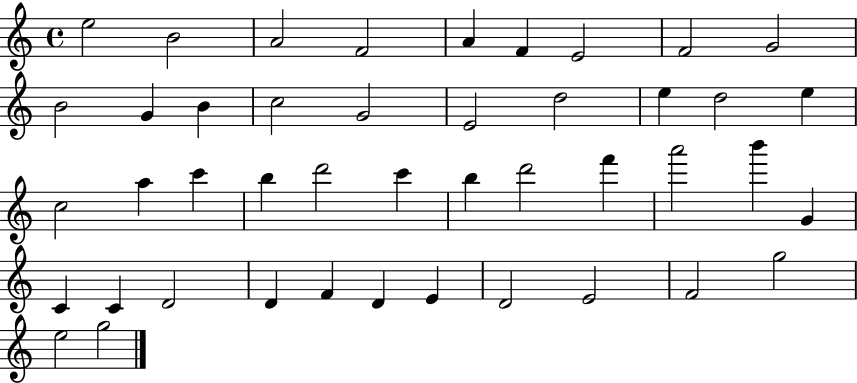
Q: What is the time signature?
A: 4/4